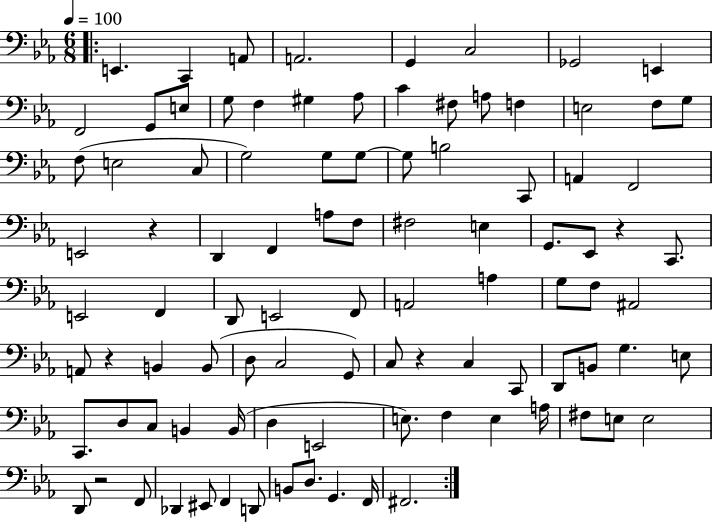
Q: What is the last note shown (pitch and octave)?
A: F#2